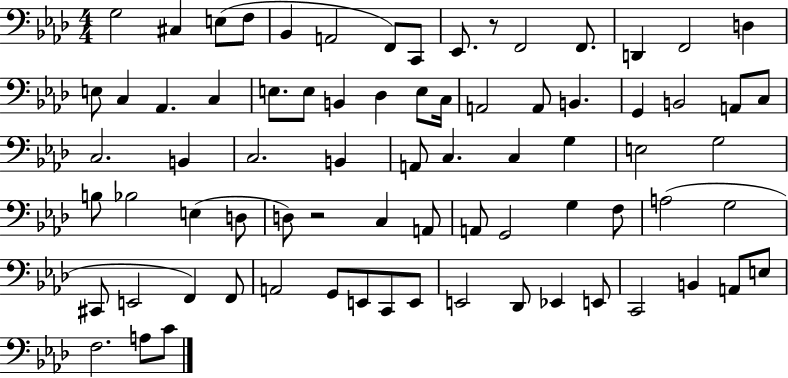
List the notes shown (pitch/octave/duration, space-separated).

G3/h C#3/q E3/e F3/e Bb2/q A2/h F2/e C2/e Eb2/e. R/e F2/h F2/e. D2/q F2/h D3/q E3/e C3/q Ab2/q. C3/q E3/e. E3/e B2/q Db3/q E3/e C3/s A2/h A2/e B2/q. G2/q B2/h A2/e C3/e C3/h. B2/q C3/h. B2/q A2/e C3/q. C3/q G3/q E3/h G3/h B3/e Bb3/h E3/q D3/e D3/e R/h C3/q A2/e A2/e G2/h G3/q F3/e A3/h G3/h C#2/e E2/h F2/q F2/e A2/h G2/e E2/e C2/e E2/e E2/h Db2/e Eb2/q E2/e C2/h B2/q A2/e E3/e F3/h. A3/e C4/e